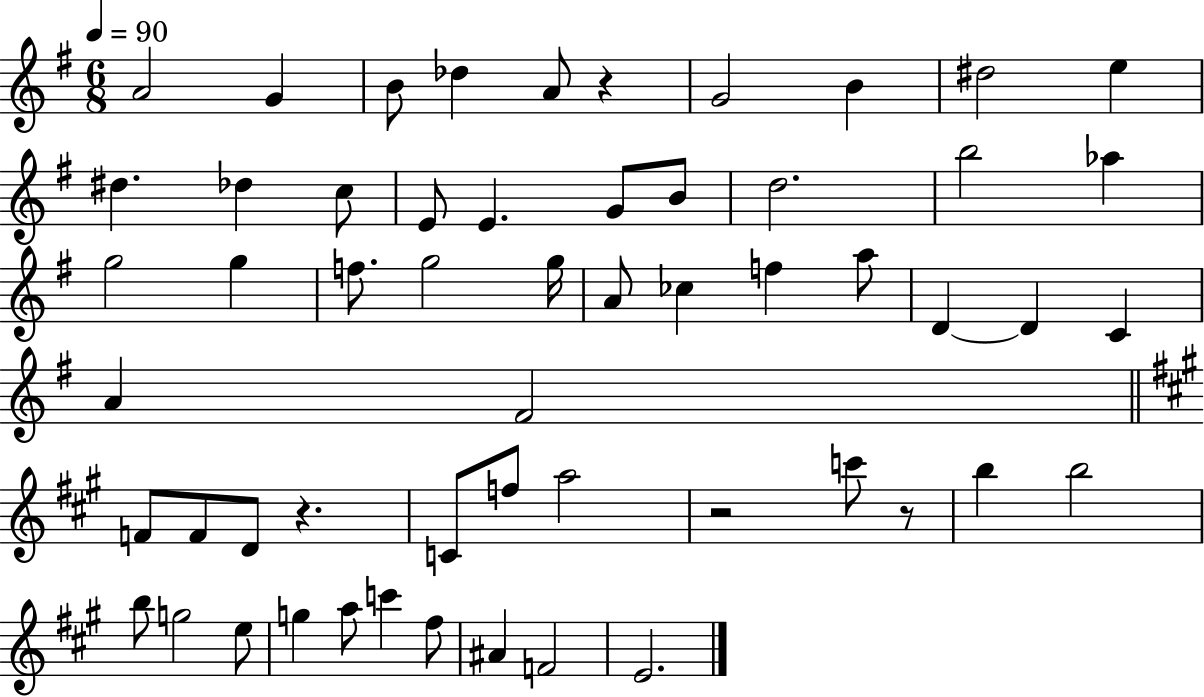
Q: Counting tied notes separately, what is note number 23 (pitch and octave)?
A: G5